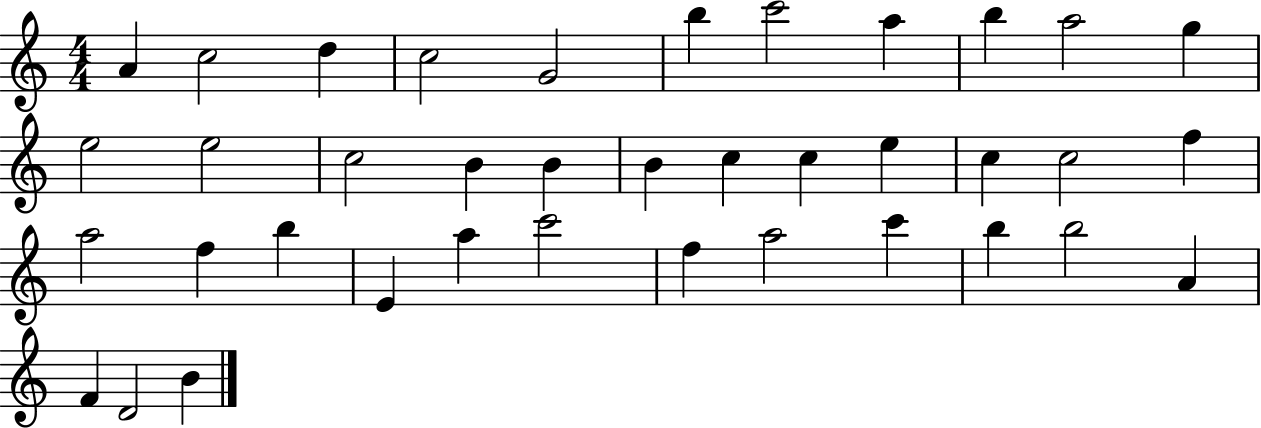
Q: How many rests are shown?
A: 0